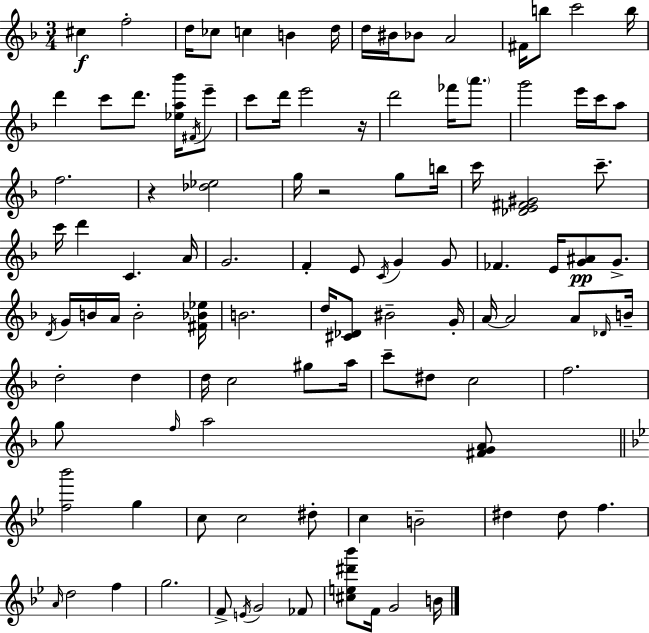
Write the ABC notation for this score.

X:1
T:
M:3/4
L:1/8
K:Dm
!f!^c2 .f4 | d/2 _c =c2 =B2 d/2 | d/2 ^B/2 _B A4 | ^F/2 =b c'4 =b/2 |
d'2 c' d'3/2 [_eab']/2 {/^F/2} !tenuto!=e' | c' d'/2 e'4 z/2 | d'4 _f'/2 a'3/2 | g'4 e'/2 c'/2 a |
f6 | z2 [_d_e]4 | g/2 z4 g =b/2 | c'/2 [_DE^F^G]4 !tenuto!c'3/2 |
c'/2 d'2 C3 A/2 | G6 | .F2 E {/C/2} G2 G | _F3 E/2 !pp![G^A] !accent!G3/2 |
{/D/2} G/2 =B/2 A/2 .=B4 [^F_B_e]/2 | =B6 | d/2 [^C_D] !tenuto!^B4 .G/2 | A/2- A4 A {_D/2} !tenuto!=B/2 |
.d4 d2 | d/2 c4 ^g a/2 | !tenuto!c' ^d c4 | f6 |
g {f/2} a4 [^FGA] ||
K:Bb
[fb']4 g2 | c c4 .^d | c2 !tenuto!=B4 | ^d2 ^d f3 |
{A/2} d4 f2 | g6 | !accent!F {/=E/2} G4 _F | [^c=e^d'b'] F/2 G4 =B/2 |]